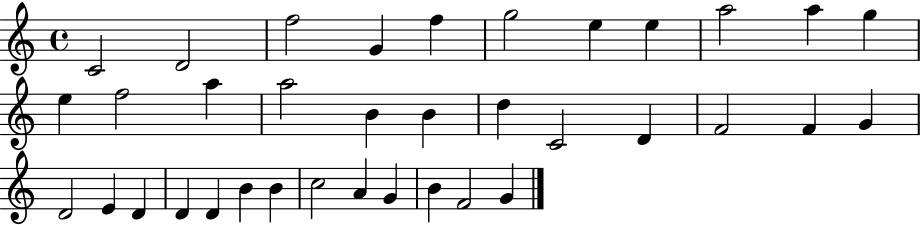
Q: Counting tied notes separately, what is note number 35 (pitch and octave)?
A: F4